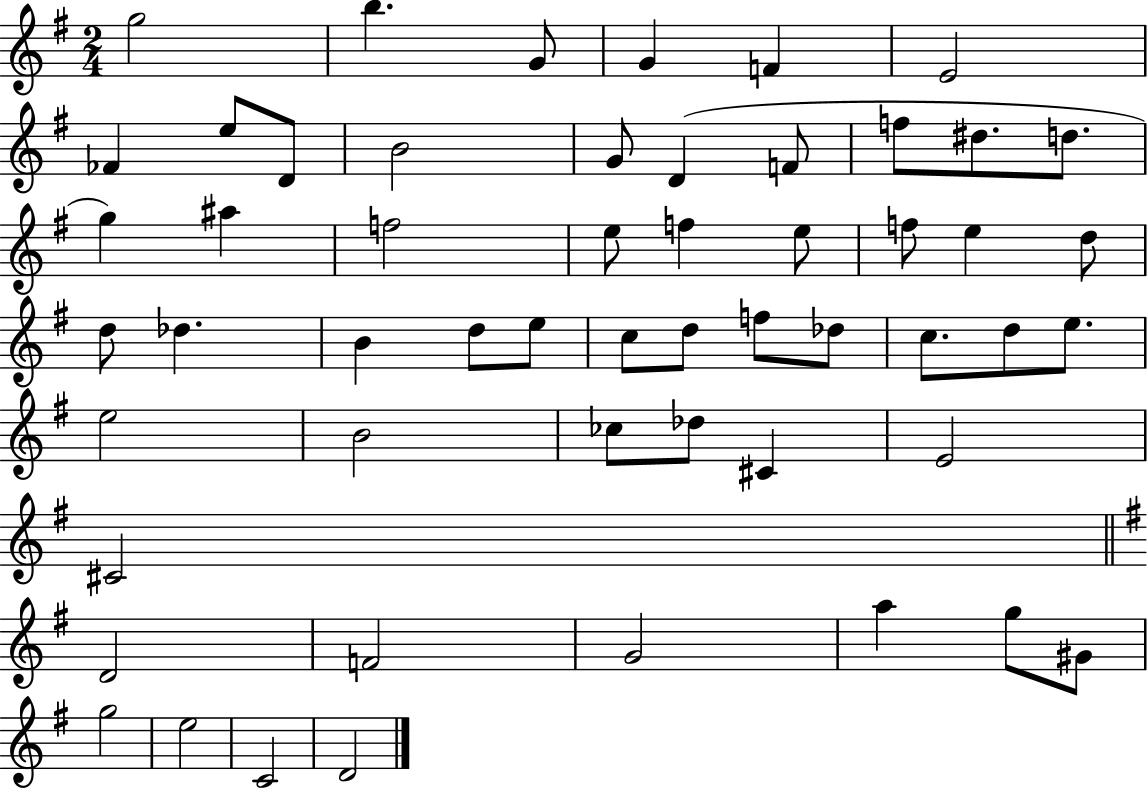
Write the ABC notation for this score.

X:1
T:
M:2/4
L:1/8
K:G
g4 | b3 G | G2 =F2 | E4 |
_F2 e D | B4 | G (D2 =F | =f ^d3/2 =d3/2 |
g2) ^a2 | =f4 | e =f2 e | =f e2 d |
d _d3 | B2 d e | c d =f _d | c3/2 d e3/2 |
e4 | B4 | _c _d ^C2 | E4 |
^C4 ||
K:G
D4 | =F4 | G4 | a2 g ^G |
g4 | e4 | C4 | D4 |]